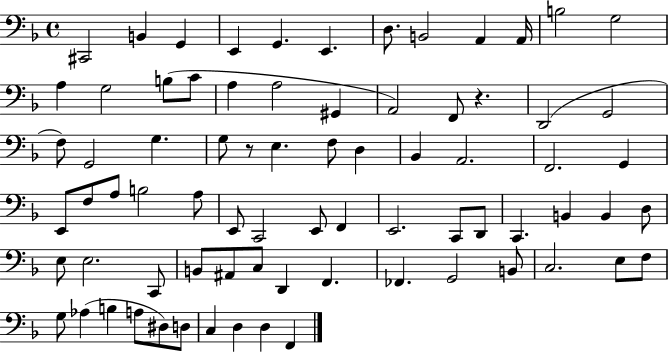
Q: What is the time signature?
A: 4/4